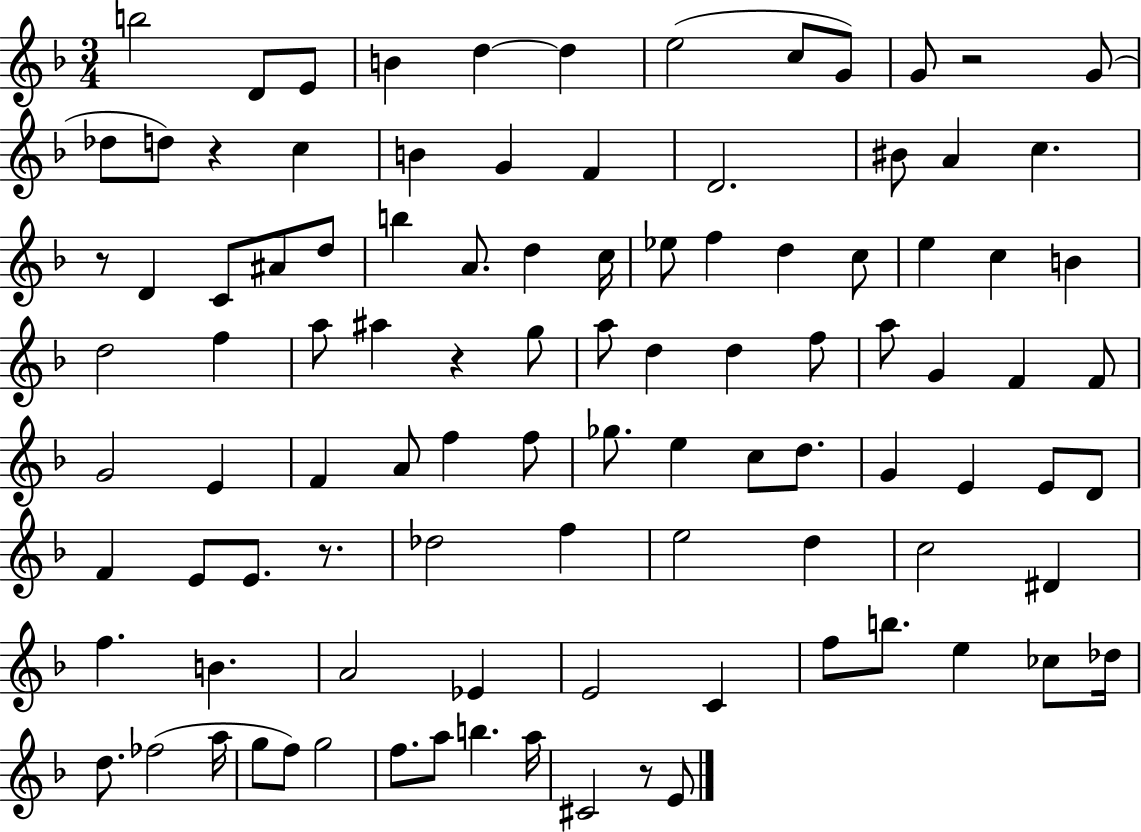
X:1
T:
M:3/4
L:1/8
K:F
=b4 D E | =B2 d2- d2 | (e4 c G) | G z4 (G |
_d =d) z2 c2 | =B2 G2 F2 | D6 | ^B A2 c3 |
z D2 C ^A d | =b2 A3/2 d2 c/2 | _e f2 d2 c | e2 c2 =B2 |
d4 f2 | a ^a2 z2 g | a d2 d2 f | a G2 F2 F |
G4 E2 | F2 A f2 f | _g3/2 e2 c d3/2 | G2 E2 E D |
F2 E E3/2 z3/2 | _d4 f2 | e4 d2 | c4 ^D2 |
f3 =B3 | A4 _E2 | E4 C2 | f =b3/2 e2 _c _d/2 |
d3/2 (_f4 a/2 | g f) g4 | f3/2 a =b3 a/2 | ^C4 z E |]